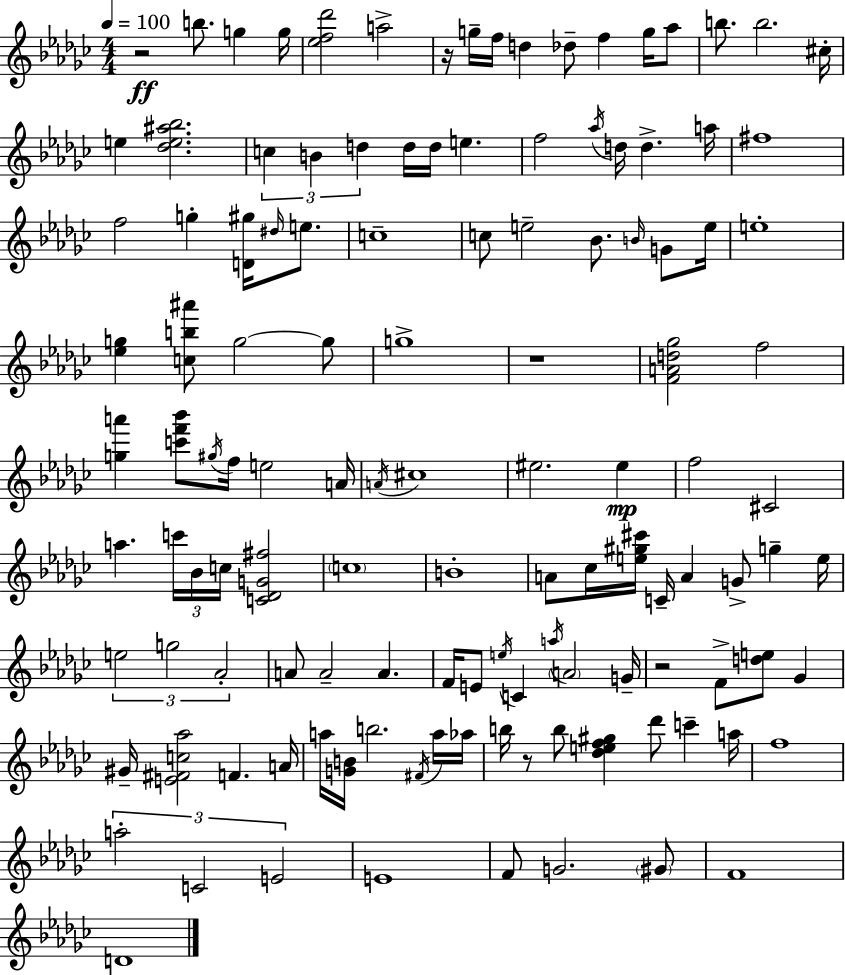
R/h B5/e. G5/q G5/s [Eb5,F5,Db6]/h A5/h R/s G5/s F5/s D5/q Db5/e F5/q G5/s Ab5/e B5/e. B5/h. C#5/s E5/q [Db5,E5,A#5,Bb5]/h. 3(C5/q B4/q D5/q) D5/s D5/s E5/q. F5/h {Ab5/s} D5/s D5/q. A5/s F#5/w F5/h G5/q [D4,G#5]/s {D#5/s} E5/e. C5/w C5/e E5/h Bb4/e. {B4/s} G4/e E5/s E5/w [Eb5,G5]/q [C5,B5,A#6]/e G5/h G5/e G5/w R/w [F4,A4,D5,Gb5]/h F5/h [G5,A6]/q [C6,F6,Bb6]/e {G#5/s} F5/s E5/h A4/s {A4/s} C#5/w E#5/h. E#5/q F5/h C#4/h A5/q. 3(C6/s Bb4/s C5/s) [C4,Db4,G4,F#5]/h C5/w B4/w A4/e Cb5/s [E5,G#5,C#6]/s C4/s A4/q G4/e G5/q E5/s 3(E5/h G5/h Ab4/h) A4/e A4/h A4/q. F4/s E4/e {E5/s} C4/q {A5/s} A4/h G4/s R/h F4/e [D5,E5]/e Gb4/q G#4/s [E4,F#4,C5,Ab5]/h F4/q. A4/s A5/s [G4,B4]/s B5/h. {F#4/s} A5/s Ab5/s B5/s R/e B5/e [Db5,E5,F5,G#5]/q Db6/e C6/q A5/s F5/w 3(A5/h C4/h E4/h) E4/w F4/e G4/h. G#4/e F4/w D4/w